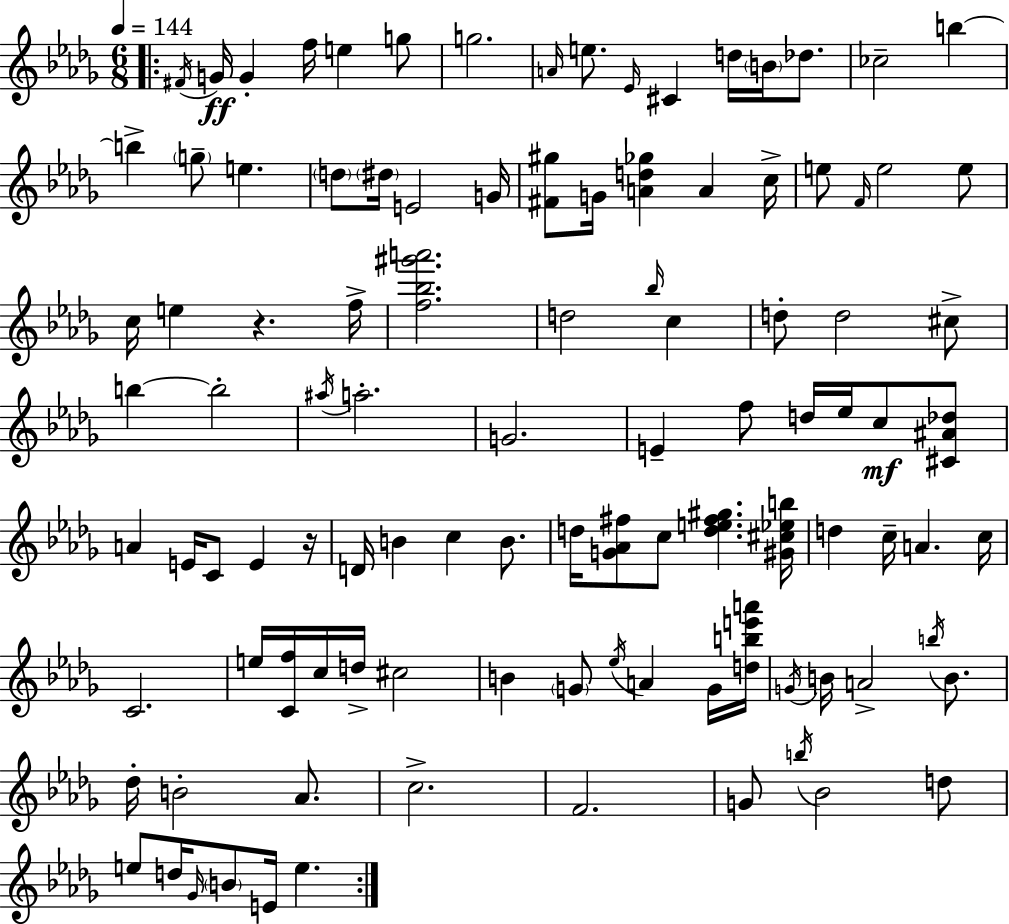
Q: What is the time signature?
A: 6/8